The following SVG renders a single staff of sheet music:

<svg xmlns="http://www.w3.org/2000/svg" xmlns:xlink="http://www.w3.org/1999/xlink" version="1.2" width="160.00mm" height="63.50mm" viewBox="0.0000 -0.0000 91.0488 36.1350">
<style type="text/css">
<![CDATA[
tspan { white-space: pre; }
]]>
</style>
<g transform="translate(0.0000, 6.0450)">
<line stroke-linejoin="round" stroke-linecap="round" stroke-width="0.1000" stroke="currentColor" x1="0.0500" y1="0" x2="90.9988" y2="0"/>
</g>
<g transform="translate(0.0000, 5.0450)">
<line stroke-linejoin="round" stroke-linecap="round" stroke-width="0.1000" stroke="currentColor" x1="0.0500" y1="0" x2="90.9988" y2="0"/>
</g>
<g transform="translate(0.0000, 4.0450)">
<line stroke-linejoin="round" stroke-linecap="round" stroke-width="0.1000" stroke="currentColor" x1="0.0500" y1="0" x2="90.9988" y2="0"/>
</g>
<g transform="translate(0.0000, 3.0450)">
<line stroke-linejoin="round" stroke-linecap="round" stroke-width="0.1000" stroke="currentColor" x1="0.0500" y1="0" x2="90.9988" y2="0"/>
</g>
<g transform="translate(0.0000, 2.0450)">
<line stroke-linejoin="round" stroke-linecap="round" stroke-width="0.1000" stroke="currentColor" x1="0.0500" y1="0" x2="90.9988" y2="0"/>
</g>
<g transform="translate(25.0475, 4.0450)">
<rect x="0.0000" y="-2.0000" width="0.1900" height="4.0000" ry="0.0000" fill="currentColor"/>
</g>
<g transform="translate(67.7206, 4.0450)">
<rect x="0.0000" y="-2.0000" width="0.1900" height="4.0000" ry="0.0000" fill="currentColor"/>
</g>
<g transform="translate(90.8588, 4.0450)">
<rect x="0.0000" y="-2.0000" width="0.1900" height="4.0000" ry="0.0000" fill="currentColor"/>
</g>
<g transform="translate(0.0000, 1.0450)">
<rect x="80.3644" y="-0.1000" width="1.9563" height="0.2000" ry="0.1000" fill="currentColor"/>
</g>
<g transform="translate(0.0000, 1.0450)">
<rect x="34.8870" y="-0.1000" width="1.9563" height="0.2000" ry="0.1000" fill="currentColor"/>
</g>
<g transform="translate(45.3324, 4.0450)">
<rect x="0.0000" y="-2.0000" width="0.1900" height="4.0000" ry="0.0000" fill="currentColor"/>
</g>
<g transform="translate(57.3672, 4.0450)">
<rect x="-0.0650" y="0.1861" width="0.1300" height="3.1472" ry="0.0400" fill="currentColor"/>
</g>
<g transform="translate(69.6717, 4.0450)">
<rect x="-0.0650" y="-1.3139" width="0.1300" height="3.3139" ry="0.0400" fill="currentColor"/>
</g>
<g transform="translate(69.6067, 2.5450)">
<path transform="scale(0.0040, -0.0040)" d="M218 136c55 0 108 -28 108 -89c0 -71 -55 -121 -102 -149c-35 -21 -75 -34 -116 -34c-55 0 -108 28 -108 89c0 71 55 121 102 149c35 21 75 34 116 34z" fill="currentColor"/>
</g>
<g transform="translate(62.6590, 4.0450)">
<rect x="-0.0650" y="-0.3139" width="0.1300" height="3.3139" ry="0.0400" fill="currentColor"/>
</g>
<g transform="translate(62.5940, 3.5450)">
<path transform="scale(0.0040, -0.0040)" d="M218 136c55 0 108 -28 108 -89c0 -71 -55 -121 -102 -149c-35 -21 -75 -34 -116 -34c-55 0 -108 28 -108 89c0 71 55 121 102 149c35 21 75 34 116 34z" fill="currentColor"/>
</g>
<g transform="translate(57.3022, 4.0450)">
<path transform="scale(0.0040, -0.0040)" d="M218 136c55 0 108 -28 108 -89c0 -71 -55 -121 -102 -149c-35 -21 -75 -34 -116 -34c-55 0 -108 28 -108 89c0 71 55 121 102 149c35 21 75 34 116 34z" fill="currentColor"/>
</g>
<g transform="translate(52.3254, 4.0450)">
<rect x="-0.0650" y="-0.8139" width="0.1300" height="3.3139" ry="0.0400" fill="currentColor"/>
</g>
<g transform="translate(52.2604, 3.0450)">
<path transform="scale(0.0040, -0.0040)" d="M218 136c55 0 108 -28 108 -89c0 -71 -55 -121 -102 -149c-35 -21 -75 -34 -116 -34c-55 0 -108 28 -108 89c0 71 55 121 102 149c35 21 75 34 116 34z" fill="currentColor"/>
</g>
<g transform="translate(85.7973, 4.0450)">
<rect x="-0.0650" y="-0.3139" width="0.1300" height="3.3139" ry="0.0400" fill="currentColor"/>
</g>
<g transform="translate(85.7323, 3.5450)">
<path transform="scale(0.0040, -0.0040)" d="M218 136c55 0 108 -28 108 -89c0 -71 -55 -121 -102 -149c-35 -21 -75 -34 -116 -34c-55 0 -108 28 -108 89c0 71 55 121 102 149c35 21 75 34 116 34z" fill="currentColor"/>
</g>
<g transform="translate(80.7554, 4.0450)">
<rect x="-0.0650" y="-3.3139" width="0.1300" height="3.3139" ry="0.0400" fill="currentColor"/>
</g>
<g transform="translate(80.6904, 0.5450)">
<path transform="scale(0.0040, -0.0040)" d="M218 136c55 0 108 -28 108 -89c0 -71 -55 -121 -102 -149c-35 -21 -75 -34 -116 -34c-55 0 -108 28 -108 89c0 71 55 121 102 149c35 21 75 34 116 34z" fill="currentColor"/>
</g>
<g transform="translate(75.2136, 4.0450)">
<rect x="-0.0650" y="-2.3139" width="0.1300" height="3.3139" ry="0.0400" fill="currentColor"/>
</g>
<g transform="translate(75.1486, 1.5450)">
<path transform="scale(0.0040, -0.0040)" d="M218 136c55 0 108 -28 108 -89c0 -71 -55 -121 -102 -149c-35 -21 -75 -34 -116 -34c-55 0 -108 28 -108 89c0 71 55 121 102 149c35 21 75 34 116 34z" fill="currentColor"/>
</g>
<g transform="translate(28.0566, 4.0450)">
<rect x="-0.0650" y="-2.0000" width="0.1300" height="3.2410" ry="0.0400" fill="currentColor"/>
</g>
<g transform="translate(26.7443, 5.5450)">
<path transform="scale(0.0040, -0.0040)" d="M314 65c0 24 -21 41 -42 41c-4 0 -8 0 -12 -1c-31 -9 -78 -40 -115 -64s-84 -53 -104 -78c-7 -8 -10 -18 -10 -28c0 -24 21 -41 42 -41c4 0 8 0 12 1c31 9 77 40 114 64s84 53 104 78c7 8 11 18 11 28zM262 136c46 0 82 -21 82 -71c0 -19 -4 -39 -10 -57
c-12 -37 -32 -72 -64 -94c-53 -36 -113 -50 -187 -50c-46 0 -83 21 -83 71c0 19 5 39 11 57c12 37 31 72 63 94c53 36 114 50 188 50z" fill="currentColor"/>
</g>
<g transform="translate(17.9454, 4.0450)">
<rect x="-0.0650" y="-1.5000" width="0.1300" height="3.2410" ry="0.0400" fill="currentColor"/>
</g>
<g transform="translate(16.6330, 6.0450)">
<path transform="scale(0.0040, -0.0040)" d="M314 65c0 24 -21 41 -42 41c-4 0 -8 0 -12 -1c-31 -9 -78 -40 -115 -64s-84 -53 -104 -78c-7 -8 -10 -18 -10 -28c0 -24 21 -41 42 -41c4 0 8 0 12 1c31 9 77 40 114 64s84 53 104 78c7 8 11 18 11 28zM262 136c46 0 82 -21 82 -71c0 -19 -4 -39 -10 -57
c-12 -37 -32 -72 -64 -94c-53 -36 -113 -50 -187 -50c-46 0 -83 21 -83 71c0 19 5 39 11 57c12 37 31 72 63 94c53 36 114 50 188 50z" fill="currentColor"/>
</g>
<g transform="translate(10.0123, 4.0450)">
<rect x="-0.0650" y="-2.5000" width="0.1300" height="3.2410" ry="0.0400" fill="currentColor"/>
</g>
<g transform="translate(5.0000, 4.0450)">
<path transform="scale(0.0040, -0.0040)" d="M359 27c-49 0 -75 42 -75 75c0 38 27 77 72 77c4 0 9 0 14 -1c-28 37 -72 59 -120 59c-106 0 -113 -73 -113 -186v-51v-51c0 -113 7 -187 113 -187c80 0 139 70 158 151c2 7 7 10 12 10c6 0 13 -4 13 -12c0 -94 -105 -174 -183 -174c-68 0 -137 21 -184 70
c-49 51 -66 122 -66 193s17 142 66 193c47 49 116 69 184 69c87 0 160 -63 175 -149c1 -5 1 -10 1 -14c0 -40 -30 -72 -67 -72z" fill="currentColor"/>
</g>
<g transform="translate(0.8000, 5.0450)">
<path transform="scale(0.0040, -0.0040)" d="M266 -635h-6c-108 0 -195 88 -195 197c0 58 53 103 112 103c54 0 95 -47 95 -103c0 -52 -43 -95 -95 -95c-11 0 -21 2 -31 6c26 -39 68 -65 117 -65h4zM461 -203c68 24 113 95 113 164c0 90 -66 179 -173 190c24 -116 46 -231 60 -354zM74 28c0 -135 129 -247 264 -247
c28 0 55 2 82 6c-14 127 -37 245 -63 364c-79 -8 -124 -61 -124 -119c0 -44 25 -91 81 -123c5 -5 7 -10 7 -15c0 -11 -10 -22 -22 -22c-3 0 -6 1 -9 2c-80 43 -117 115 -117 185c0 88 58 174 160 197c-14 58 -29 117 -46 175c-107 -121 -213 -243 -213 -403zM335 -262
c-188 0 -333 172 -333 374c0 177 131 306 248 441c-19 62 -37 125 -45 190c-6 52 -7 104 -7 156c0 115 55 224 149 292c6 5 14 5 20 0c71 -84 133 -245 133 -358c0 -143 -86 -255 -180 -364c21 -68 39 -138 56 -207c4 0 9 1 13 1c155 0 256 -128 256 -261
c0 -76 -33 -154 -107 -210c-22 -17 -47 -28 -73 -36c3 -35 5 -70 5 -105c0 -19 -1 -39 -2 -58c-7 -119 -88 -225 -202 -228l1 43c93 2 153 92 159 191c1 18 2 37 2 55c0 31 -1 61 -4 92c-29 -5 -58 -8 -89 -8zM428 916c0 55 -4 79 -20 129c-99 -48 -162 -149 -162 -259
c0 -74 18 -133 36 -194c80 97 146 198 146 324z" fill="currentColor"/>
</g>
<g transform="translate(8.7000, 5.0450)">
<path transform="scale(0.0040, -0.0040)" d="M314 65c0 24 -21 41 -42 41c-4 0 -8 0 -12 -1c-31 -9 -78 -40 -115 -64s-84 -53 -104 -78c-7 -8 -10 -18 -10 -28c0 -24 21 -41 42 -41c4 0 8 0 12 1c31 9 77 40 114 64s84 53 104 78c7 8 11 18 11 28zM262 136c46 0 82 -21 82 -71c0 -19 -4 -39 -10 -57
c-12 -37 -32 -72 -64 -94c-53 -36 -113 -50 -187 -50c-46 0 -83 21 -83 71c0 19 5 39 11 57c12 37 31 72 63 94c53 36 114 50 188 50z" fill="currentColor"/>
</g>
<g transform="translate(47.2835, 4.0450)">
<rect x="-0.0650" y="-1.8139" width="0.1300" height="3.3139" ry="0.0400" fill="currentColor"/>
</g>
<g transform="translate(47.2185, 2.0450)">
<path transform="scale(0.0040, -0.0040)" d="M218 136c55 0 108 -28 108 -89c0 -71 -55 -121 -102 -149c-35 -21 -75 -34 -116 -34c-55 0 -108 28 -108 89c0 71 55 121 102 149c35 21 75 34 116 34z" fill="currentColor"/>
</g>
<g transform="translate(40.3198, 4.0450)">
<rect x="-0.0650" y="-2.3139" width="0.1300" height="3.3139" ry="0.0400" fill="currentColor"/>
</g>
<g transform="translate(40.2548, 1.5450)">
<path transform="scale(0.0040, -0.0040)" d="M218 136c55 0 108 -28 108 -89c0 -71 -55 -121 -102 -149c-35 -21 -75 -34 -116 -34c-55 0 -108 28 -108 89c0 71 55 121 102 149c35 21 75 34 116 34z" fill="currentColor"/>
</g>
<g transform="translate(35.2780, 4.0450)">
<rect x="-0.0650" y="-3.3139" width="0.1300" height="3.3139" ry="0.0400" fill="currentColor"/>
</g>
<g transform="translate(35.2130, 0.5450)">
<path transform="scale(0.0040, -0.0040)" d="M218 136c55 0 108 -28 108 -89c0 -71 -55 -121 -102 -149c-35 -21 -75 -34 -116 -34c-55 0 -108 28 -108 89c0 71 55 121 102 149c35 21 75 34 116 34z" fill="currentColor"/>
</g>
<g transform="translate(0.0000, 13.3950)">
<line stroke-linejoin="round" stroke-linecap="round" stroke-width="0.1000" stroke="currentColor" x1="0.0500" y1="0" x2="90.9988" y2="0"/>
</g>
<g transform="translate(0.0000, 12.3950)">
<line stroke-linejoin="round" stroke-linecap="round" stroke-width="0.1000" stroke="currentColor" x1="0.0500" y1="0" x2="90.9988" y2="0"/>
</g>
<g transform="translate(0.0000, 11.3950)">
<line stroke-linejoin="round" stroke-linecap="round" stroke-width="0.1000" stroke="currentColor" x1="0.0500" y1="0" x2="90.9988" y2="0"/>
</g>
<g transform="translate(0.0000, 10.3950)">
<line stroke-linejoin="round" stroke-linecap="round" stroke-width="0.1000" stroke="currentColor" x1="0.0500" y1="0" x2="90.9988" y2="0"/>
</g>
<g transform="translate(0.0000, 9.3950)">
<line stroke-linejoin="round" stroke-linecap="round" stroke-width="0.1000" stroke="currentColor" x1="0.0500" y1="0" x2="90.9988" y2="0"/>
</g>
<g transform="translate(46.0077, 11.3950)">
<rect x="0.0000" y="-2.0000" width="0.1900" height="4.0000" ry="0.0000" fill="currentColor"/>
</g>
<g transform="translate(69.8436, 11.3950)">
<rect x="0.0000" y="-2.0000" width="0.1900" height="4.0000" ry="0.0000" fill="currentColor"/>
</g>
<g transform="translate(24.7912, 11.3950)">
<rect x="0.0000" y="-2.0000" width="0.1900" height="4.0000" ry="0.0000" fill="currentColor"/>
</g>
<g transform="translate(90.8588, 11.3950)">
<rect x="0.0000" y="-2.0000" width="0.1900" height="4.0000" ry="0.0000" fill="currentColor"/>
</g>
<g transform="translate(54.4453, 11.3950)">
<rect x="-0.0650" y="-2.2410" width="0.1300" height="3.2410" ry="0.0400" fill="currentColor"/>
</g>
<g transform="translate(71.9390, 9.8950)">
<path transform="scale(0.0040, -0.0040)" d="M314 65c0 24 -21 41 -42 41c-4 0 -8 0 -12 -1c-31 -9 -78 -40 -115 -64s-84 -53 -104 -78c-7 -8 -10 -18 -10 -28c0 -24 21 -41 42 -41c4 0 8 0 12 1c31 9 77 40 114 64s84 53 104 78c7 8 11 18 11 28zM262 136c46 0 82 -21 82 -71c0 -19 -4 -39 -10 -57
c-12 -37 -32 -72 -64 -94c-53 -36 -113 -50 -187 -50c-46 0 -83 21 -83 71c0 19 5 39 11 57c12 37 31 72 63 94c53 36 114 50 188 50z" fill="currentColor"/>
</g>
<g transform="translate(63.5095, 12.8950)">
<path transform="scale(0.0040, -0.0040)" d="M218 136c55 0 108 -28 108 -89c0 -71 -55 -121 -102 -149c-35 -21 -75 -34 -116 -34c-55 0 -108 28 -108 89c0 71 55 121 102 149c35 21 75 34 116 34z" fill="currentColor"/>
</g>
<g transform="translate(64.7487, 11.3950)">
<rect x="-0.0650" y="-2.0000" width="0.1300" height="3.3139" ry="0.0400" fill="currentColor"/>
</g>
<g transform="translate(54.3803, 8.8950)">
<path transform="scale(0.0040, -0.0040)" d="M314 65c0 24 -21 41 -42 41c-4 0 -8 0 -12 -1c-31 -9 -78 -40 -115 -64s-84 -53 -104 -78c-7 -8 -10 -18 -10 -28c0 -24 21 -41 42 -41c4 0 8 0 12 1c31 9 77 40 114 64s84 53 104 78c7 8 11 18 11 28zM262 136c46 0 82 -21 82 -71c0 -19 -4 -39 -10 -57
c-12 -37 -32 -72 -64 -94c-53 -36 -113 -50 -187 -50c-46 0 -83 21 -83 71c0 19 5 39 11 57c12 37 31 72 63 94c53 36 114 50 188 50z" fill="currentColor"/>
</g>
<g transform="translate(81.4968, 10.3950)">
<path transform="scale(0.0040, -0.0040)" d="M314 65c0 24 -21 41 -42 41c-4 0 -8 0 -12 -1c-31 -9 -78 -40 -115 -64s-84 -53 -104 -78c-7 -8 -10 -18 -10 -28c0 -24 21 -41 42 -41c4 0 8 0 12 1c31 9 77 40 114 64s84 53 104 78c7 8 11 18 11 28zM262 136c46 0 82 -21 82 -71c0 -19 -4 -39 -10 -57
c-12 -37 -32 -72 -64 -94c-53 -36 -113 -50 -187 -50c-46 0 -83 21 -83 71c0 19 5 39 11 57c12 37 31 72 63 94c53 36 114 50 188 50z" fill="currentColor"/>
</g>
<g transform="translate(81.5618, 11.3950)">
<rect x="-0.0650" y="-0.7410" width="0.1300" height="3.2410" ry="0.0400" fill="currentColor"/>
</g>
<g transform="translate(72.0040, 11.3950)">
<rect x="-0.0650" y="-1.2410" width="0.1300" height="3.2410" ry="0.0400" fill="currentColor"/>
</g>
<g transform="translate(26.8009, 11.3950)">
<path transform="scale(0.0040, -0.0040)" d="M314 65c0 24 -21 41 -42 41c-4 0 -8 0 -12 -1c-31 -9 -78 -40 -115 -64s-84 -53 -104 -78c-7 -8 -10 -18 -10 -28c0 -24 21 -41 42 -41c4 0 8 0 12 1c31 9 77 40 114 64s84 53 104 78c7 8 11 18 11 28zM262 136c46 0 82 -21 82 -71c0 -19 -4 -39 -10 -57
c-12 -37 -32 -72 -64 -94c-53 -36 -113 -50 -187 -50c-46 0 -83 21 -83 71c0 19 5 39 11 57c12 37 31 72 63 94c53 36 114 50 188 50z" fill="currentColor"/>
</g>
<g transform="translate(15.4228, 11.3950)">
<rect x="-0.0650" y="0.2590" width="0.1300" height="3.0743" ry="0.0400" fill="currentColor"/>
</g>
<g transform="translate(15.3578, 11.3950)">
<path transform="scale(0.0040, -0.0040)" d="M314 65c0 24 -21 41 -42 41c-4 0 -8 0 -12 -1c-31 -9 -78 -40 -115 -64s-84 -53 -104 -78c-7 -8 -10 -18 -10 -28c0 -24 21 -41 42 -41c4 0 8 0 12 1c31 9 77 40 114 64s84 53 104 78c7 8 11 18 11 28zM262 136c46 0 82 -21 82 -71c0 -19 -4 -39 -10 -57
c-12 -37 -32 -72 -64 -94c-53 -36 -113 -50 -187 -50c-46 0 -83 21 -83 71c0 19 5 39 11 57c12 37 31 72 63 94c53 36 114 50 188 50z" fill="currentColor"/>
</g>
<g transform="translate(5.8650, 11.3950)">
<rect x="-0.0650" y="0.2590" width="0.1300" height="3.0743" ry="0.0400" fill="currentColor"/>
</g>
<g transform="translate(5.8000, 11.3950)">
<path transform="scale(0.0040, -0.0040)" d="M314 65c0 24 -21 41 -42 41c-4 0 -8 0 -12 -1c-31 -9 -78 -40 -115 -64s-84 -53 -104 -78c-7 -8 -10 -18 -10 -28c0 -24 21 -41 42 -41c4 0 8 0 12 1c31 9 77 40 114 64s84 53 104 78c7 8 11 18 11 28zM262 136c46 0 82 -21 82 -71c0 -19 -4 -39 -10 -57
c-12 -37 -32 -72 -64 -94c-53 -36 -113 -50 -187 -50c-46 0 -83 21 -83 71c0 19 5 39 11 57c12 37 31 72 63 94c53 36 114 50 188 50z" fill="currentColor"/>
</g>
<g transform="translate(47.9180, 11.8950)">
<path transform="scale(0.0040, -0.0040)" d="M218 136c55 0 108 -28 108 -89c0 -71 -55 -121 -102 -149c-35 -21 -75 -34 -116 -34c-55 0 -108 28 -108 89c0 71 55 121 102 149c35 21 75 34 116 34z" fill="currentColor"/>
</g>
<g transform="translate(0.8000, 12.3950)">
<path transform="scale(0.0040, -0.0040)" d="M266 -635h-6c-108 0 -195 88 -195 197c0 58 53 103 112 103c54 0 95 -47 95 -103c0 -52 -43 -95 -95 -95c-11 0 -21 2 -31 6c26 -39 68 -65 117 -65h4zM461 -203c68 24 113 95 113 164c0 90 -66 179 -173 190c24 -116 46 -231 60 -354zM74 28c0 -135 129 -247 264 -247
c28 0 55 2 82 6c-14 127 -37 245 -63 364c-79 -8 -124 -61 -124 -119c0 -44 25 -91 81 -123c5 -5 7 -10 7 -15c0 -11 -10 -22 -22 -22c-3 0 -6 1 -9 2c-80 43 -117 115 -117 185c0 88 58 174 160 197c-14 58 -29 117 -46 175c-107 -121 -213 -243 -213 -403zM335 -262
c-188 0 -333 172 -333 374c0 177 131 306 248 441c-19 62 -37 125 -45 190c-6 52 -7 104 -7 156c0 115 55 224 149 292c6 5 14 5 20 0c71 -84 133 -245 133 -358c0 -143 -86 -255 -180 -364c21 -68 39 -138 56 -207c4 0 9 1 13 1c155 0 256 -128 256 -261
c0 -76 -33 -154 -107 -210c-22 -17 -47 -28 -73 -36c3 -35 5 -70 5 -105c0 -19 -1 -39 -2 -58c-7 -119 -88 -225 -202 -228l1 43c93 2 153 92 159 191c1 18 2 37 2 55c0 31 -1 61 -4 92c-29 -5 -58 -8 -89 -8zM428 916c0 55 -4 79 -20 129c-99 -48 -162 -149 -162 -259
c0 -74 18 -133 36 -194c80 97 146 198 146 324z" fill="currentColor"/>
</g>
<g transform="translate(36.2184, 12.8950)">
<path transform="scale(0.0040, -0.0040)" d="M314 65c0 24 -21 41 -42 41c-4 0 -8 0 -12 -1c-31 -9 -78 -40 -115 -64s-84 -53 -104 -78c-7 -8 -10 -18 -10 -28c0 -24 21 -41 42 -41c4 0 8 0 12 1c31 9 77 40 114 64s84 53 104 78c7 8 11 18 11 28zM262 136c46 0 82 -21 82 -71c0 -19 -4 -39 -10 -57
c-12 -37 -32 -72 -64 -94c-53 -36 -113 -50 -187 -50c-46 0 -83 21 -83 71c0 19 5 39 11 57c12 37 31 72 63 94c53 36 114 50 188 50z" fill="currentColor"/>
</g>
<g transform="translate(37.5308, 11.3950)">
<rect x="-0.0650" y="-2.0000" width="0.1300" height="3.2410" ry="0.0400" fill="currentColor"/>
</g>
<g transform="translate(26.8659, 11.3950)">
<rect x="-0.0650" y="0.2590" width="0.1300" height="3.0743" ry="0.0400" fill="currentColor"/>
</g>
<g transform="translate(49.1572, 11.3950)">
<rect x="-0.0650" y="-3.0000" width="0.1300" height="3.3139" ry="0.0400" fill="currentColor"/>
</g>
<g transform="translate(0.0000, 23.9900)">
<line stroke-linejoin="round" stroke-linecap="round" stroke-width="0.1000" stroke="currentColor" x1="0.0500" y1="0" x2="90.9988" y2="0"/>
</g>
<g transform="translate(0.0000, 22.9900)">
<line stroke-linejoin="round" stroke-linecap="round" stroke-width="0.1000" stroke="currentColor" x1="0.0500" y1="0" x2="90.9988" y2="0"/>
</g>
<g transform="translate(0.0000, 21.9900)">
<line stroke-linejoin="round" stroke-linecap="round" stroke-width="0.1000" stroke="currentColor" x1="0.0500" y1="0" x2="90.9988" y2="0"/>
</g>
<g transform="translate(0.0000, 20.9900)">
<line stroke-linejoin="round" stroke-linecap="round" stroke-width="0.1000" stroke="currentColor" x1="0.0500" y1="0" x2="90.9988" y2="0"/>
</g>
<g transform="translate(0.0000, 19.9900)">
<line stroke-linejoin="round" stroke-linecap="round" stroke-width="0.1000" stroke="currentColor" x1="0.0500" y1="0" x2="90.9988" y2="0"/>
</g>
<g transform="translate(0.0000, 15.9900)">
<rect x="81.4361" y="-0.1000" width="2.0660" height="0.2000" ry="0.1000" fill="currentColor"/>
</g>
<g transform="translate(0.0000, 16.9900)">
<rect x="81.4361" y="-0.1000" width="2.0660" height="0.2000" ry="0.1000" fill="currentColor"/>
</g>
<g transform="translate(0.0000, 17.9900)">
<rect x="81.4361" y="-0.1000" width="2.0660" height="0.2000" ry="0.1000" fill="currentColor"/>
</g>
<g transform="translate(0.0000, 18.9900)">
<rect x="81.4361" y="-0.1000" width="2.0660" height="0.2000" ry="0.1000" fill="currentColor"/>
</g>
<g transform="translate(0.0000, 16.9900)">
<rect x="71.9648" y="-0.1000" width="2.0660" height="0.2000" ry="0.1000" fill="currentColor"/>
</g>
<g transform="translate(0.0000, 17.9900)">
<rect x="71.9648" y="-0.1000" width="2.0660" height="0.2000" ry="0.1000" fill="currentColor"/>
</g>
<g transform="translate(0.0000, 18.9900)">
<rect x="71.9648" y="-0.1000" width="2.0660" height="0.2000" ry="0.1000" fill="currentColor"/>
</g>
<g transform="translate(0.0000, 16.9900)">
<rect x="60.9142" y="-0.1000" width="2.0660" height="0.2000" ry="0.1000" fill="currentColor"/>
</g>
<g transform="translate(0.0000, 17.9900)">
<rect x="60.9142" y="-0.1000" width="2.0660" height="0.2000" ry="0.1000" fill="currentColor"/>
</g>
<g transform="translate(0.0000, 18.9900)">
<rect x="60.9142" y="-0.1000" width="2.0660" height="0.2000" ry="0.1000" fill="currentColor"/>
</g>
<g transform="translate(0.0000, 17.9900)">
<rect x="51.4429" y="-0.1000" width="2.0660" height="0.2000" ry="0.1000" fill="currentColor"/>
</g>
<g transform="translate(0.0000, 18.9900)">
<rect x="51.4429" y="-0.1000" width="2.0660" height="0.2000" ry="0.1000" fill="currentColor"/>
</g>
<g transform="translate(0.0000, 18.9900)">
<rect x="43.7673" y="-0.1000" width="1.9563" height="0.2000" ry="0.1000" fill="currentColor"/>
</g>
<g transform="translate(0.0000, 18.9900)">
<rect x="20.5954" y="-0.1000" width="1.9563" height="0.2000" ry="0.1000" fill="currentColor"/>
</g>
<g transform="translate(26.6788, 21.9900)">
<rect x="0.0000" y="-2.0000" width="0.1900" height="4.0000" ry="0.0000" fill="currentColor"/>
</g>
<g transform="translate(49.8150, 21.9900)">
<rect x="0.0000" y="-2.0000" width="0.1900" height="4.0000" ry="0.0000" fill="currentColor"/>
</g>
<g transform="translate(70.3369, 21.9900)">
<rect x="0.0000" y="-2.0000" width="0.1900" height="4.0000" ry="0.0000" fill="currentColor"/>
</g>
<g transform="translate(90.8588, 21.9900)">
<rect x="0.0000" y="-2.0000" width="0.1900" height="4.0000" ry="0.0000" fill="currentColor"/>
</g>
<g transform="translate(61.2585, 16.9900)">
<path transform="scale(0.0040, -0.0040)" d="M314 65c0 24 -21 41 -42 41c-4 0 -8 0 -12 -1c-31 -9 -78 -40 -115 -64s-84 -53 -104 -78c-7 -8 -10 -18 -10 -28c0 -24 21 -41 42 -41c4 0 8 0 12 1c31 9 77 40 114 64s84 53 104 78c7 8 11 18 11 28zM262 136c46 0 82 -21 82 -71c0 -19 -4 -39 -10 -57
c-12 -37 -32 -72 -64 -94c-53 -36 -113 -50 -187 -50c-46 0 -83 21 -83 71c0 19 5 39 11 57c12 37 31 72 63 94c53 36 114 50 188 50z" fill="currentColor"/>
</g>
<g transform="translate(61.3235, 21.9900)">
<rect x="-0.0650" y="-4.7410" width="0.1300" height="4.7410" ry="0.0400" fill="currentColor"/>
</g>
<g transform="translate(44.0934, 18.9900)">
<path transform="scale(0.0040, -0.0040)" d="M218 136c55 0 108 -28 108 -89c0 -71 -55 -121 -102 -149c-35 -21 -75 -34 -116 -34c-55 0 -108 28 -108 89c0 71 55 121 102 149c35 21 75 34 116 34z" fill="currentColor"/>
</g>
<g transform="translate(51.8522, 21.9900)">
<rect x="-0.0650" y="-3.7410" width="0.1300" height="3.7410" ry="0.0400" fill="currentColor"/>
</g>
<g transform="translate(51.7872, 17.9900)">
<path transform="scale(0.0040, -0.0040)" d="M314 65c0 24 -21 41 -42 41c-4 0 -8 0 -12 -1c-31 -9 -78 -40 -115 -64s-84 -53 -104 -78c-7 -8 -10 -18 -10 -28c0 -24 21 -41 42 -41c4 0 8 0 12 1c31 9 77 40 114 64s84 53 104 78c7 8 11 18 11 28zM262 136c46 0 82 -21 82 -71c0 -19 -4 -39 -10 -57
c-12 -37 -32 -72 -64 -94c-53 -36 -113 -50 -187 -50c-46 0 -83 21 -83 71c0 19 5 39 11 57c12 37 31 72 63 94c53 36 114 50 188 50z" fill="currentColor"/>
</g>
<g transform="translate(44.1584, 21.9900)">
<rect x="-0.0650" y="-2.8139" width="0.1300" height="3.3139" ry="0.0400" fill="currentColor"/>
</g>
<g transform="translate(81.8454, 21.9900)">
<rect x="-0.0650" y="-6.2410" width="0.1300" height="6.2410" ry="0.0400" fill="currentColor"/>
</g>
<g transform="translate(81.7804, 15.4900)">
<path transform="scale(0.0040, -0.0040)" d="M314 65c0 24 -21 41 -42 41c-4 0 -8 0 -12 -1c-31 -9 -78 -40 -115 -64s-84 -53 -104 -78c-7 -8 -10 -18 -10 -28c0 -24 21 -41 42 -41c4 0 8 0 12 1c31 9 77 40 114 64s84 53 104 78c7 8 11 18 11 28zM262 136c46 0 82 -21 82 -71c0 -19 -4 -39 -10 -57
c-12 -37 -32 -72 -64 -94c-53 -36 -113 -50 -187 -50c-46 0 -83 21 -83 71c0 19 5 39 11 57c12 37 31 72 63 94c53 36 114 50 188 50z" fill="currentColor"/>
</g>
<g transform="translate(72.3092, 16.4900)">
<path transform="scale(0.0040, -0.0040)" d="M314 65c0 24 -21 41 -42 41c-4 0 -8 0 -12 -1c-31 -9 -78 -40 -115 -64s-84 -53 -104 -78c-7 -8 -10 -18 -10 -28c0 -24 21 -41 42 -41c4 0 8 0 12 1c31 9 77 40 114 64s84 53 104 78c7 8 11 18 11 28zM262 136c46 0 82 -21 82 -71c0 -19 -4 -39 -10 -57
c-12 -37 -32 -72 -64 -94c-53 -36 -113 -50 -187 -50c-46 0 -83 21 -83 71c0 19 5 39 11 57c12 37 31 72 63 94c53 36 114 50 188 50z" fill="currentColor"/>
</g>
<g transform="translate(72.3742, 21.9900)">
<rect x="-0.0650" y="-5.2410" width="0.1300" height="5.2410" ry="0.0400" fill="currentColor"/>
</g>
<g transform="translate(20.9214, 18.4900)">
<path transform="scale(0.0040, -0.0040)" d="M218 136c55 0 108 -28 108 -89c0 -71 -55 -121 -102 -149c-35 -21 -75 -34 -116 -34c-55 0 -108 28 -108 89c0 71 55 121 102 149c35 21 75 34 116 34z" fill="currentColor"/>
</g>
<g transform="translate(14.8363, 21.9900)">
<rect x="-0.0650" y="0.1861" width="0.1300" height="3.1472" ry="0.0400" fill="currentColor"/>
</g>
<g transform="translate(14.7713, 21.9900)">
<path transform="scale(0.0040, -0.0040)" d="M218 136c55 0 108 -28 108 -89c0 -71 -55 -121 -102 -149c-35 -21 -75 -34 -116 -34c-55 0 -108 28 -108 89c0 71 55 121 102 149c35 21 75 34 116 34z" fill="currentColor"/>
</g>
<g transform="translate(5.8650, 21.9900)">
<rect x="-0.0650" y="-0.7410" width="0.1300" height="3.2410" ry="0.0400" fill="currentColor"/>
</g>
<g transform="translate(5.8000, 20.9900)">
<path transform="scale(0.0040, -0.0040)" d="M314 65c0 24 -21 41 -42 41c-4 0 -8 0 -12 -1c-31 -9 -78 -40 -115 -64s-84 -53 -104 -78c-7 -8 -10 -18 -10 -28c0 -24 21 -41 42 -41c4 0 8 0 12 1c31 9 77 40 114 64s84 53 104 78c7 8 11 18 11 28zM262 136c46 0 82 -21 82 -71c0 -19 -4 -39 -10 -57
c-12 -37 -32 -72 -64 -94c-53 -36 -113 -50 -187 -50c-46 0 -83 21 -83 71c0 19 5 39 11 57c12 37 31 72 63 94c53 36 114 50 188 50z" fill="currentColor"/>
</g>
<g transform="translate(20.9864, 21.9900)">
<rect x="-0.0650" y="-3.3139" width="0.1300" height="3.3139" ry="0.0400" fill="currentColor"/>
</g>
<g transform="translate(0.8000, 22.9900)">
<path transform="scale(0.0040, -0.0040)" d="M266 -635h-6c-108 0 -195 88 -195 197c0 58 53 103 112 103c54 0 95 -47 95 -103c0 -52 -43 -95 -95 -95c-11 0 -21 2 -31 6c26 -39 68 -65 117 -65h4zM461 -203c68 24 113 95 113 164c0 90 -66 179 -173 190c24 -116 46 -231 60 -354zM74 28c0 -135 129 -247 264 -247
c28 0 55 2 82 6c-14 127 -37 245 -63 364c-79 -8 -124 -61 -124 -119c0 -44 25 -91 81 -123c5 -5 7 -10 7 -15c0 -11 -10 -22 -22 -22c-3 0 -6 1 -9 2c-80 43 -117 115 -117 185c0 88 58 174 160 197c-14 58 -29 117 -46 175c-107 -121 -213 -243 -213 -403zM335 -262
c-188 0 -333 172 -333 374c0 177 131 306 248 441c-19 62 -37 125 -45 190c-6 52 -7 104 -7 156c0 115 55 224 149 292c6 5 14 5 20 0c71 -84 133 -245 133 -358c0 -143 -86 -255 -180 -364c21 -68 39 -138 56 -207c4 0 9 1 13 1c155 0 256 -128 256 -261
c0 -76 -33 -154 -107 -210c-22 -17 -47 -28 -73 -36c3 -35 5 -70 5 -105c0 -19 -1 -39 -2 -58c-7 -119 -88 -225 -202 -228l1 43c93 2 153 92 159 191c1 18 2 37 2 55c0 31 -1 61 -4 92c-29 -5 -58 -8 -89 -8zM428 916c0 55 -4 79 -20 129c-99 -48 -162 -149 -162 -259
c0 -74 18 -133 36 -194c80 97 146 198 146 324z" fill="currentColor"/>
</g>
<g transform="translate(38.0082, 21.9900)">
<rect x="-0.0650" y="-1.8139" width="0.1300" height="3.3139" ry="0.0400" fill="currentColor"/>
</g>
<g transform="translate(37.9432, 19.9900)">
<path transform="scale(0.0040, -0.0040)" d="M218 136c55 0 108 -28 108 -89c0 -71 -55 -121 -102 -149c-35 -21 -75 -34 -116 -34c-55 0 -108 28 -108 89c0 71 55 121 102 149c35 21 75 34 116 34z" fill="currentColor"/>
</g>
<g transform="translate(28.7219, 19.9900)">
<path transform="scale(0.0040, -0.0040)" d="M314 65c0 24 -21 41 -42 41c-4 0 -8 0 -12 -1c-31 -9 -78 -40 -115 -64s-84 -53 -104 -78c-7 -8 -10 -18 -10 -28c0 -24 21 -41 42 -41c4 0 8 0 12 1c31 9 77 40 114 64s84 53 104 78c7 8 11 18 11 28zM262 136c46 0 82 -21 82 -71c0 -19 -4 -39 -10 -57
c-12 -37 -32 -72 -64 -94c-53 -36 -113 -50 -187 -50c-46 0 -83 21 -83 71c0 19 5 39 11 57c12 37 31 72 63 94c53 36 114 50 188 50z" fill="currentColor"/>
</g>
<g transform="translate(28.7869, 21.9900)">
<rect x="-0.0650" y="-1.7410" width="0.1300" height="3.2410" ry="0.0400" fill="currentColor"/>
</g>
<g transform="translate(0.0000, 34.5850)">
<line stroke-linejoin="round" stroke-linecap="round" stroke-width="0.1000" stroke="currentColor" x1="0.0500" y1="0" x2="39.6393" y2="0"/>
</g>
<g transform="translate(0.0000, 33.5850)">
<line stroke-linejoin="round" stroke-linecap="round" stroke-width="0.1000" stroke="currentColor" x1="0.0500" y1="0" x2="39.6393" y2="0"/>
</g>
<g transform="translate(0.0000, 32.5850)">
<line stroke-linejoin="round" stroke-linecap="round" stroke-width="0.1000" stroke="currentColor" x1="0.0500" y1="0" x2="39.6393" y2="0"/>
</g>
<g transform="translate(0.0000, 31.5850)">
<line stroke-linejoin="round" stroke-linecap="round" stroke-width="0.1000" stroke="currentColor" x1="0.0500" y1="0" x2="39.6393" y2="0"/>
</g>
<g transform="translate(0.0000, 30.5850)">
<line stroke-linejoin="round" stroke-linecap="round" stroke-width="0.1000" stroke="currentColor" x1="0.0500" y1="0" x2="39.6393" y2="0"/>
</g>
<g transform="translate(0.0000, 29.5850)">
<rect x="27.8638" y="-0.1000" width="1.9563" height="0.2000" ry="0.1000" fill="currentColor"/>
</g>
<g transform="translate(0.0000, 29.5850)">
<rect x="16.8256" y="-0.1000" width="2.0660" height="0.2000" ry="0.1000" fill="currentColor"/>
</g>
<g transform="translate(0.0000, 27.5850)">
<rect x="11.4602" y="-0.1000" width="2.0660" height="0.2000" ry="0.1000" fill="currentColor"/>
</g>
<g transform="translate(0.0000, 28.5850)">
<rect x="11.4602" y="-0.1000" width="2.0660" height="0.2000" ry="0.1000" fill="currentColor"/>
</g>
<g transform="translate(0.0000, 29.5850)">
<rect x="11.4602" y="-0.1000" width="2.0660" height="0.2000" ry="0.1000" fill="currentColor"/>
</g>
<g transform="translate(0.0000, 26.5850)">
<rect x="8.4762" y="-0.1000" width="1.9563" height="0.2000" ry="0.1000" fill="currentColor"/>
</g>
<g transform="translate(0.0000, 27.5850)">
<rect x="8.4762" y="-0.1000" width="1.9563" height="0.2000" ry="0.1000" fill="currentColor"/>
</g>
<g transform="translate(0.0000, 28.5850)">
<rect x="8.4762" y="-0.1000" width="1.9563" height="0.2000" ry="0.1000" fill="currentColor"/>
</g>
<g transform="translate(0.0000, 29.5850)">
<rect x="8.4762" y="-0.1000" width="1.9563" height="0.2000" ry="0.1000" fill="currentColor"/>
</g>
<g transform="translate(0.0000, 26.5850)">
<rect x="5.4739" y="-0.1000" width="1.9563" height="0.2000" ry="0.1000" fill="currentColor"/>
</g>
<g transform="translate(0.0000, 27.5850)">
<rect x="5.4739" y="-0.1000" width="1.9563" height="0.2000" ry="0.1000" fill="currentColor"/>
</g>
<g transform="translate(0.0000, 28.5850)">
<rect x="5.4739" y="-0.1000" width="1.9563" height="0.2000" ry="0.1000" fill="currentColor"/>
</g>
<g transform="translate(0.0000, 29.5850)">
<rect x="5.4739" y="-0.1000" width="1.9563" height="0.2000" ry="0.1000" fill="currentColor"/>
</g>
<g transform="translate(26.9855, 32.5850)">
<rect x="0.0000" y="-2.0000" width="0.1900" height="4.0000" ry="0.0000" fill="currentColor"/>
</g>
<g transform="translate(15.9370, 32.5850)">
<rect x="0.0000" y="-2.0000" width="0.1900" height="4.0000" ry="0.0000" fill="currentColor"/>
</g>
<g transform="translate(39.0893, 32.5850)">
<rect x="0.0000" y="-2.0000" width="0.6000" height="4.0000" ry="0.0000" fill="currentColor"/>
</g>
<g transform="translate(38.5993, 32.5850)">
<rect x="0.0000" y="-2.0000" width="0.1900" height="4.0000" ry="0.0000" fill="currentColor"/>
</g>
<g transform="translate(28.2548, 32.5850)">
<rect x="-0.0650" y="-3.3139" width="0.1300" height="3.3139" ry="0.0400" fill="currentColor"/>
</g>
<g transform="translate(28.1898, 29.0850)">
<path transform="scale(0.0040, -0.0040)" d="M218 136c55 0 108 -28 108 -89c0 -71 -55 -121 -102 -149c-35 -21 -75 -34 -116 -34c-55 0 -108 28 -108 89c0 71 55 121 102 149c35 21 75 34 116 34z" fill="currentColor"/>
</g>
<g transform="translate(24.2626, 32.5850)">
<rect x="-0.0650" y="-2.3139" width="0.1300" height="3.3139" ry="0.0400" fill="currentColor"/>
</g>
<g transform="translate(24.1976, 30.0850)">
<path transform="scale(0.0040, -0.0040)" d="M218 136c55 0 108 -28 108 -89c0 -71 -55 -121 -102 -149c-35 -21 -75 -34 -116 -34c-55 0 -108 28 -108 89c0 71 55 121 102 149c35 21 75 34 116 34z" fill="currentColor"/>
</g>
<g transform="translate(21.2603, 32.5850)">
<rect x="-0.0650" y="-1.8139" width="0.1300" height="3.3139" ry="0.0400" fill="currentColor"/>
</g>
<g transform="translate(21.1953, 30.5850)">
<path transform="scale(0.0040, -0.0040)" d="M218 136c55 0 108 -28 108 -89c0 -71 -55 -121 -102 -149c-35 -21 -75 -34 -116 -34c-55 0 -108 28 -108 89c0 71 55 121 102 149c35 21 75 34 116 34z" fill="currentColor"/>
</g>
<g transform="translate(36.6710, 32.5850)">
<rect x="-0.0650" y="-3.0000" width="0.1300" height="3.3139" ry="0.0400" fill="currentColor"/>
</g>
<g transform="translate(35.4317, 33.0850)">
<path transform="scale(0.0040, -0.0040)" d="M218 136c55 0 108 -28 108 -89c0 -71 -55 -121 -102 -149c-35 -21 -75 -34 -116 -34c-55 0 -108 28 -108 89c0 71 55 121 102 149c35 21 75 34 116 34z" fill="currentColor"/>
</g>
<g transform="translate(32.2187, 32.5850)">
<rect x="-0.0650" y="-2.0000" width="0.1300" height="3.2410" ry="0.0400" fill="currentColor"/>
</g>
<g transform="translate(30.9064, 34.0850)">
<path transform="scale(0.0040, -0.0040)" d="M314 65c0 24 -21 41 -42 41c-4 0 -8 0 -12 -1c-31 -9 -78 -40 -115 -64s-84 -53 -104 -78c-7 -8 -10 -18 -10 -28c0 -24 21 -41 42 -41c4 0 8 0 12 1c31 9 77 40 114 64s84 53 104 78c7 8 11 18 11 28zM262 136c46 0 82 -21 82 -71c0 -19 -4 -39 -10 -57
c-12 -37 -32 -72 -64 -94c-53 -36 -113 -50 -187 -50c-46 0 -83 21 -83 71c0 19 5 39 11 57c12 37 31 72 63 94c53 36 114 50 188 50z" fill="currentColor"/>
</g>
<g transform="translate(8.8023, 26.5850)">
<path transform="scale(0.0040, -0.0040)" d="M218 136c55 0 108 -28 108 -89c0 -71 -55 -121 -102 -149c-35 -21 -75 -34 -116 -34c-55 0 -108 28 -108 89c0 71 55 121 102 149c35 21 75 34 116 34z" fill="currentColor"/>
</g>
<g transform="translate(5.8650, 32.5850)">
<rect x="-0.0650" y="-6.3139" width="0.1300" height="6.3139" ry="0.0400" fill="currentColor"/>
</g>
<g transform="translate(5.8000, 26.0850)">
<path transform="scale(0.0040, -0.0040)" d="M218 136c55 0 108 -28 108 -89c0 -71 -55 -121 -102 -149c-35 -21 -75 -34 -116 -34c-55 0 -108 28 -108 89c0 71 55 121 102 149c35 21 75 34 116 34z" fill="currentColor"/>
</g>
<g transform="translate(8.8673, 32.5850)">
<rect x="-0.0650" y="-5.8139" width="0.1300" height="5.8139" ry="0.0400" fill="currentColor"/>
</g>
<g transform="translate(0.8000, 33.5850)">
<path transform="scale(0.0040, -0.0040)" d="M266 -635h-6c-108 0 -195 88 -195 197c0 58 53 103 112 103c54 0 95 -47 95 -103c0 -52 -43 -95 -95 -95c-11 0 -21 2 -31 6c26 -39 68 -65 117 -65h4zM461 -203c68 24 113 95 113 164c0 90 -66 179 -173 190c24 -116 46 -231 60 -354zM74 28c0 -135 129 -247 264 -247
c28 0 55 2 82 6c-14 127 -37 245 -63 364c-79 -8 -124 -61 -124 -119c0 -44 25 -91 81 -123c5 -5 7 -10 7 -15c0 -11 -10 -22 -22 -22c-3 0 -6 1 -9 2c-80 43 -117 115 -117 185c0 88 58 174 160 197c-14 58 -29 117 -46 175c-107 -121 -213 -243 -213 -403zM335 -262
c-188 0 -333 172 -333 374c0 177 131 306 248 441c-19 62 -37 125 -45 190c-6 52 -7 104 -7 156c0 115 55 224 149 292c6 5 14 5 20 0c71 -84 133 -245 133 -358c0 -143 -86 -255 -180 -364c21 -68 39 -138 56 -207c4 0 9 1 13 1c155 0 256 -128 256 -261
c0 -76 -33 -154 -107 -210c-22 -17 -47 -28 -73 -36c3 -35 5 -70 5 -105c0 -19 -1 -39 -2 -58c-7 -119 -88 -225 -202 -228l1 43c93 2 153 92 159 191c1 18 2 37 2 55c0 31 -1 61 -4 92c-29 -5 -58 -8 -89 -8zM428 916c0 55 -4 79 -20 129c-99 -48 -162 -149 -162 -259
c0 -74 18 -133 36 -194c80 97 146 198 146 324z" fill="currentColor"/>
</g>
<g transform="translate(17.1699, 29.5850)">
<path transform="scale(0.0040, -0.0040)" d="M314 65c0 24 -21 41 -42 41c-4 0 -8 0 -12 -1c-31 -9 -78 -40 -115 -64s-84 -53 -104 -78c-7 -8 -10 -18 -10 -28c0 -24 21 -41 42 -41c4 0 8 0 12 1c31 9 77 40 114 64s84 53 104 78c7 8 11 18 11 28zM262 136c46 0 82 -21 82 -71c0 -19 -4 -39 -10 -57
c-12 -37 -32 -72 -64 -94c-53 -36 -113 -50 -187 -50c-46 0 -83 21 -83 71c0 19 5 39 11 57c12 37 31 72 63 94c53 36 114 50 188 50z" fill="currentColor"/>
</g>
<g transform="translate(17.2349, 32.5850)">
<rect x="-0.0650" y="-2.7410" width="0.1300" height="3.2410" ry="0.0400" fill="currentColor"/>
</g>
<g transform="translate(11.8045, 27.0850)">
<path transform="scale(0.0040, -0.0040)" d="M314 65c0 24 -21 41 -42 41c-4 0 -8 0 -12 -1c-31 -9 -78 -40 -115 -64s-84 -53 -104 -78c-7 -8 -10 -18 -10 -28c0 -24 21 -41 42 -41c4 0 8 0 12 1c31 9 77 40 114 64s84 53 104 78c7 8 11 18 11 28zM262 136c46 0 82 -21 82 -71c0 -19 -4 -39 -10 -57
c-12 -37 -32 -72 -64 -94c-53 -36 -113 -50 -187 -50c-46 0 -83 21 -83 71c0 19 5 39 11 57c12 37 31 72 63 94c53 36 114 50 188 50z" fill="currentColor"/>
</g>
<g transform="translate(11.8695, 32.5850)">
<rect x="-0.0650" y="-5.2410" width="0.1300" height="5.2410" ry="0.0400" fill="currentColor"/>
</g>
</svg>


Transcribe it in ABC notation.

X:1
T:
M:C
L:1/8
K:C
G4 E4 | F4 b2 g2 | f2 d2 B2 c2 | e2 g2 b2 c2 |
B4 B4 | B4 F4 | A2 g4 F2 | e4 d4 |
d4 B2 b2 | f4 f2 a2 | c'4 e'4 | f'4 a'4 |
a'2 g'2 f'4 | a4 f2 g2 | b2 F4 A2 |]